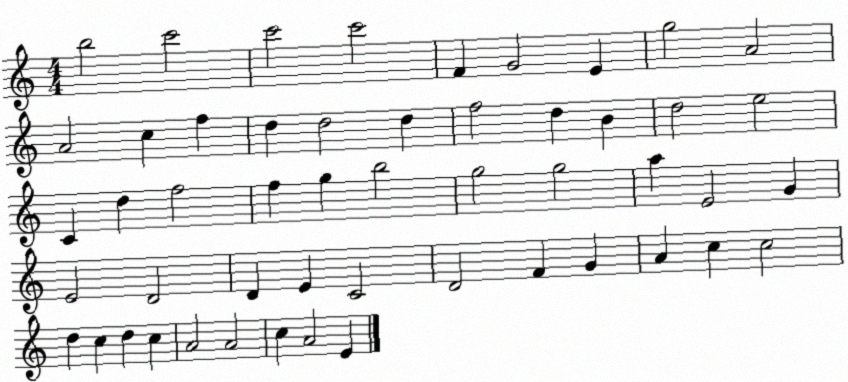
X:1
T:
M:4/4
L:1/8
K:C
b4 c'4 | c'4 c'4 | F2 G4 E2 | g4 A4 |
A4 c2 f2 | d2 d4 d2 | f4 d2 B2 | d4 e4 |
C2 d2 f4 | f2 g2 b4 | g4 g4 | a2 E4 G2 |
E4 D4 | D2 E2 C4 | D4 F2 G2 | A2 c2 c4 |
d2 c2 d2 c2 | A4 A4 | c2 A4 E2 |]